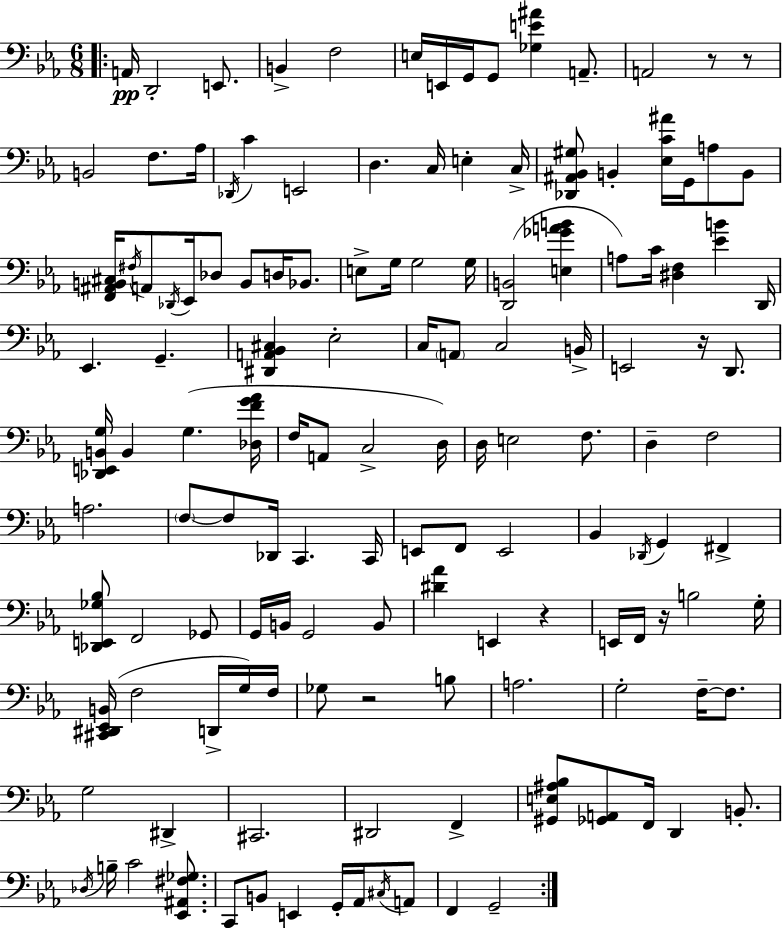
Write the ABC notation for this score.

X:1
T:
M:6/8
L:1/8
K:Cm clef=bass
|: !pp!=A,,/2 .D,,4 =E,,3/2 | !accent!=B,,2 F,4 | =E,/2 =E,,/2 G,,/2 G,, [_G,=E^A]2 !tenuto!=A,,3/2 | =A,,4 z z |
=B,,4 F,3/2 A,/2 | {/_D,,/2} C2 =E,,4 | D,3 C,/2 .=E,2 !accent!C,/2 | [_D,,^A,,B,,^G,] .=B,,2 [E,C^A]/2 =G,,/2 =A, =B,, |
[F,,^A,,=B,,^C,]/2 {/^F,/2} =A,, {/_D,,/2} E,,/2 _D, =B,, =D,/2 _B,,3/2 | !accent!=E, G,/2 G,4 G,/2 | ([D,,=B,,]4 [=E,_G=A=B]2 | =A,) C/2 [^D,F,]2 [E=B]2 =D,,/2 |
E,,3 !tenuto!G,,3 | [^D,,=A,,B,,^C,]2 .E,4 | C,/2 =A,, C,4 !accent!=B,,/2 | =E,,4 z/2 D,,3/2 |
[_D,,=E,,=B,,G,]/2 =B,,2 (G,3 [_D,FGA]/2 | F,/2 =A,, !accent!C,4 D,/2) | D,/2 =E,4 F,3/2 | !tenuto!D,2 F,4 |
=A,6 | F,- F, _D,,/2 C,,3 C,,/2 | =E,, F,, =E,,4 | B,,2 {/_D,,/2} G,,2 !accent!^F,,2 |
[_D,,=E,,_G,B,] F,,4 _G,, | G,,/2 =B,,/2 G,,4 =B,, | [^DA]2 =E,,2 z2 | =E,,/2 F,,/2 z/2 =B,4 .G,/2 |
([^C,,^D,,E,,=B,,]/2 F,4 !accent!=D,,/2 G,/2) F,/2 | _G, z4 =B, | =A,6 | .G,4 !tenuto!F,/2- F,3/2 |
G,4 !accent!^D,,2 | ^C,,6 | ^D,,4 !accent!F,,2 | [^G,,=E,^A,B,] [_G,,=A,,] F,,/2 D,,2 .=B,,3/2 |
{/_D,/2} !tenuto!=B,/2 C4 [E,,^A,,^F,_G,]3/2 | C,, =B,, =E,,2 .G,,/2 A,,/2 {/^C,/2} =A,, | F,,2 !tenuto!G,,4 :|